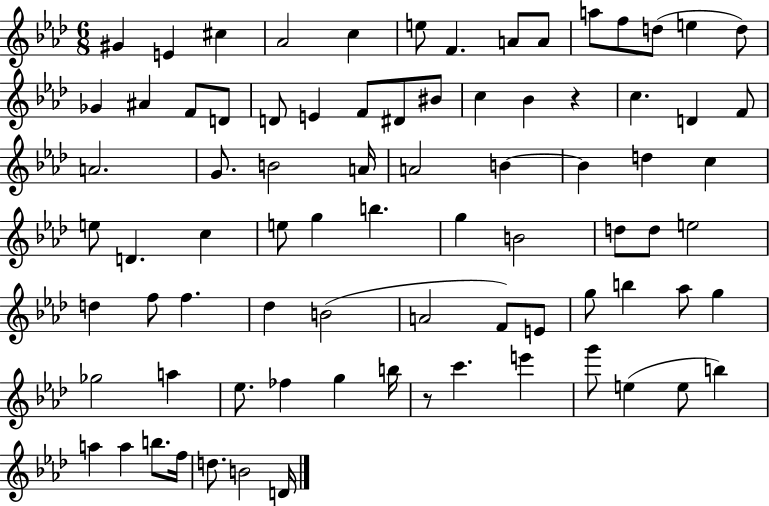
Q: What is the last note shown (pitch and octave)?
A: D4